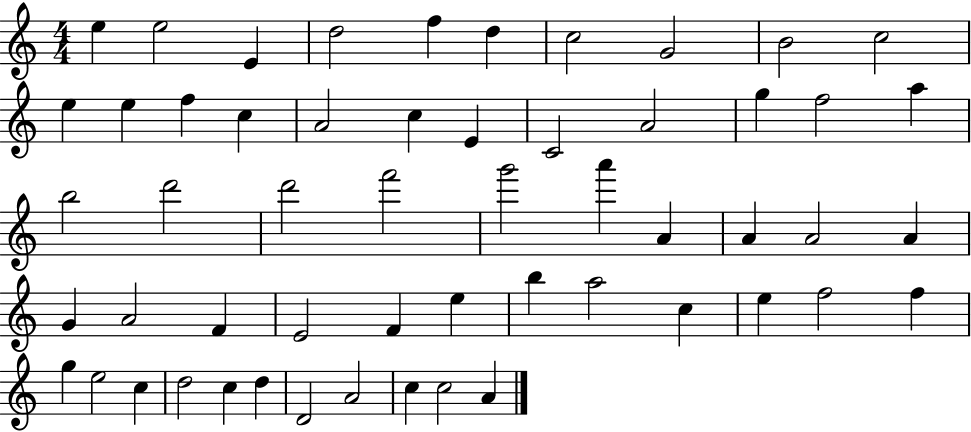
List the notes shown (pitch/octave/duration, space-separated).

E5/q E5/h E4/q D5/h F5/q D5/q C5/h G4/h B4/h C5/h E5/q E5/q F5/q C5/q A4/h C5/q E4/q C4/h A4/h G5/q F5/h A5/q B5/h D6/h D6/h F6/h G6/h A6/q A4/q A4/q A4/h A4/q G4/q A4/h F4/q E4/h F4/q E5/q B5/q A5/h C5/q E5/q F5/h F5/q G5/q E5/h C5/q D5/h C5/q D5/q D4/h A4/h C5/q C5/h A4/q